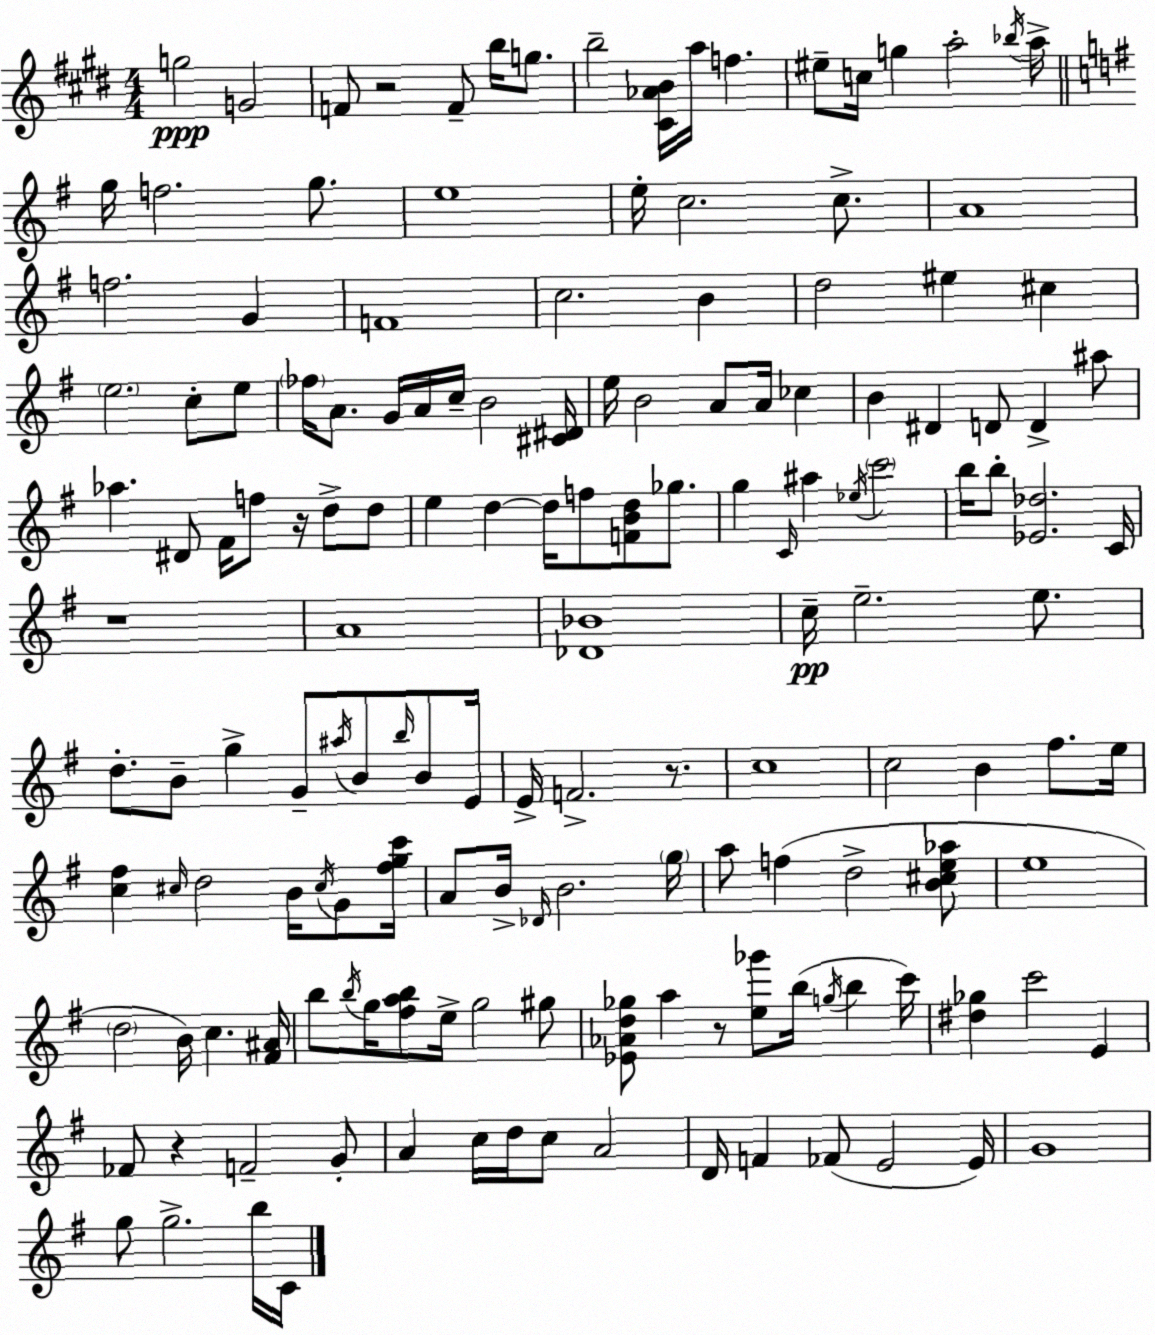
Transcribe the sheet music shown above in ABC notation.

X:1
T:
M:4/4
L:1/8
K:E
!ppp!=g4 =G4 | =F z4 !tenuto!=F b/2 =g3/2 | !tenuto!b4 [C_AB]/2 =a/2 =f3 | !tenuto!^e =c/2 =g2 .a4 {/_b/2} !accent!a/2 ||
K:G
g/2 =f6 g3/2 | e8 | .e/2 c6 !accent!c3/2 | A8 |
=f6 G2 | =F8 | c6 B2 | d4 ^e2 ^c2 |
e6 .c e | _f/2 A3/2 G/2 A/2 !tenuto!c/2 B4 [^C^D]/2 | e/2 B4 A A/2 _c2 | B2 ^D2 =D !accent!=D2 ^a |
_a3 ^D F/2 =f z/2 !accent!=d =d | e2 d2- d/2 =f [=FBd] _g3/2 | g2 {C/2} ^a2 {/_e/2} c'4 | b/2 .b [_E_d]6 C/2 |
z8 | A8 | [_D_B]8 | !pp!!tenuto!c/2 !tenuto!e6 e3/2 |
.d3/2 !tenuto!B !accent!g2 !tenuto!G {/^a/2} B {b/2} B E/2 | !accent!E/2 !accent!=F6 z3/2 | c8 | c4 B2 f3/2 e/2 |
[cf]2 {^c/2} d4 B/2 {/^c/2} G [fg=c']/2 | A !accent!B/2 {_D/2} B6 g/2 | a (=f2 !accent!d4 [B^ce_a] | e8 |
d4 B/2) c3 [F^A]/2 | b {/b/2} g/2 [fab] !accent!e/2 g4 ^g | [_E_Ad_g] =a2 z [=e_g'] (b/2 {/=g/2} b2 c'/2) | [^d_g]2 c'4 E2 |
_F z2 !tenuto!=F4 .G | A2 c/2 d/2 c A4 | D/2 =F2 (_F E4 E/2) | G8 |
g !accent!g6 b/2 C/2 |]